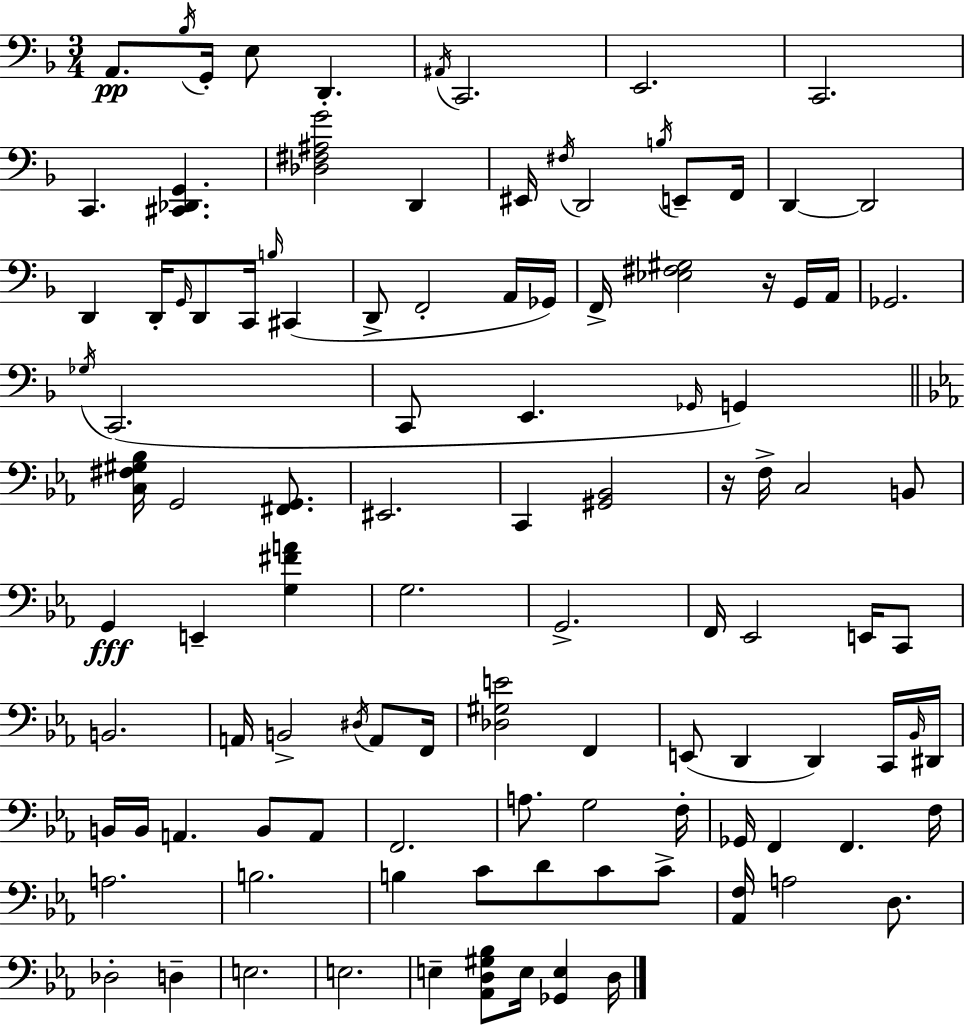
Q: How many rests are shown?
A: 2